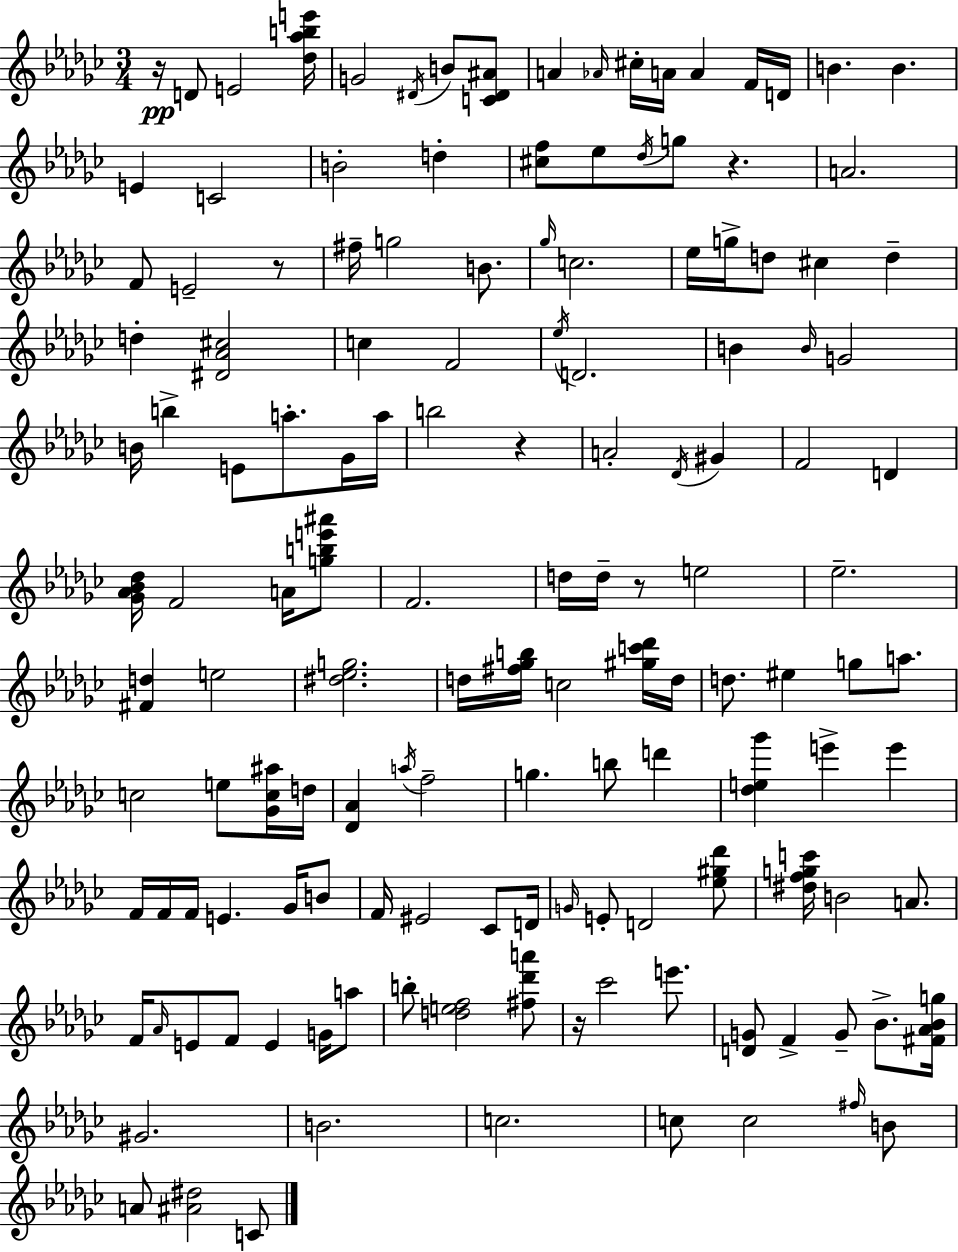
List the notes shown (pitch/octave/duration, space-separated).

R/s D4/e E4/h [Db5,Ab5,B5,E6]/s G4/h {D#4/s} B4/e [C4,D#4,A#4]/e A4/q {Ab4/s} C#5/s A4/s A4/q F4/s D4/s B4/q. B4/q. E4/q C4/h B4/h D5/q [C#5,F5]/e Eb5/e {Db5/s} G5/e R/q. A4/h. F4/e E4/h R/e F#5/s G5/h B4/e. {Gb5/s} C5/h. Eb5/s G5/s D5/e C#5/q D5/q D5/q [D#4,Ab4,C#5]/h C5/q F4/h {Eb5/s} D4/h. B4/q {B4/s} G4/h B4/s B5/q E4/e A5/e. Gb4/s A5/s B5/h R/q A4/h {Db4/s} G#4/q F4/h D4/q [Gb4,Ab4,Bb4,Db5]/s F4/h A4/s [G5,B5,E6,A#6]/e F4/h. D5/s D5/s R/e E5/h Eb5/h. [F#4,D5]/q E5/h [D#5,Eb5,G5]/h. D5/s [F#5,Gb5,B5]/s C5/h [G#5,C6,Db6]/s D5/s D5/e. E#5/q G5/e A5/e. C5/h E5/e [Gb4,C5,A#5]/s D5/s [Db4,Ab4]/q {A5/s} F5/h G5/q. B5/e D6/q [Db5,E5,Gb6]/q E6/q E6/q F4/s F4/s F4/s E4/q. Gb4/s B4/e F4/s E#4/h Cb4/e D4/s {G4/s} E4/e D4/h [Eb5,G#5,Db6]/e [D#5,F5,G5,C6]/s B4/h A4/e. F4/s {Ab4/s} E4/e F4/e E4/q G4/s A5/e B5/e [D5,E5,F5]/h [F#5,Db6,A6]/e R/s Cb6/h E6/e. [D4,G4]/e F4/q G4/e Bb4/e. [F#4,Ab4,Bb4,G5]/s G#4/h. B4/h. C5/h. C5/e C5/h {F#5/s} B4/e A4/e [A#4,D#5]/h C4/e